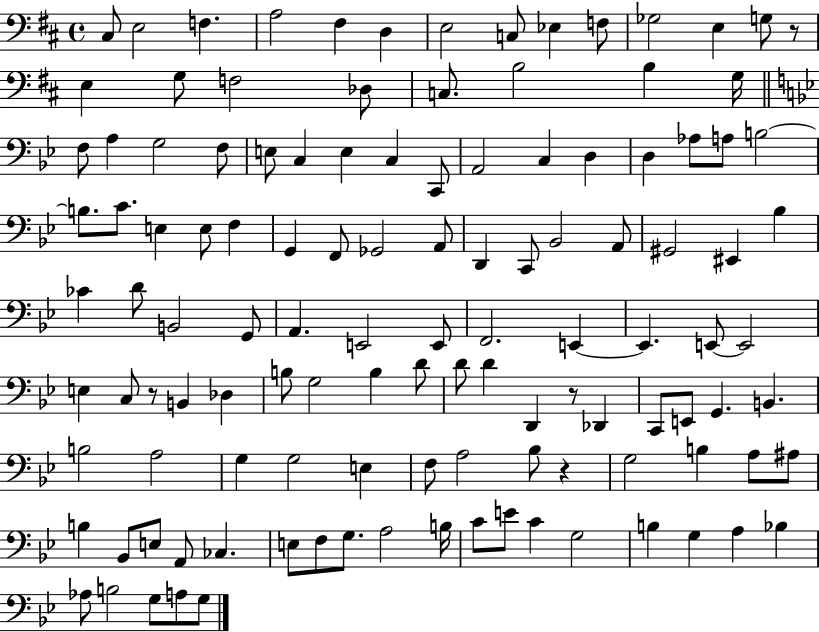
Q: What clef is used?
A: bass